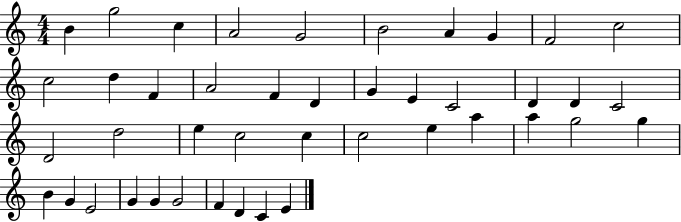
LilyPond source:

{
  \clef treble
  \numericTimeSignature
  \time 4/4
  \key c \major
  b'4 g''2 c''4 | a'2 g'2 | b'2 a'4 g'4 | f'2 c''2 | \break c''2 d''4 f'4 | a'2 f'4 d'4 | g'4 e'4 c'2 | d'4 d'4 c'2 | \break d'2 d''2 | e''4 c''2 c''4 | c''2 e''4 a''4 | a''4 g''2 g''4 | \break b'4 g'4 e'2 | g'4 g'4 g'2 | f'4 d'4 c'4 e'4 | \bar "|."
}